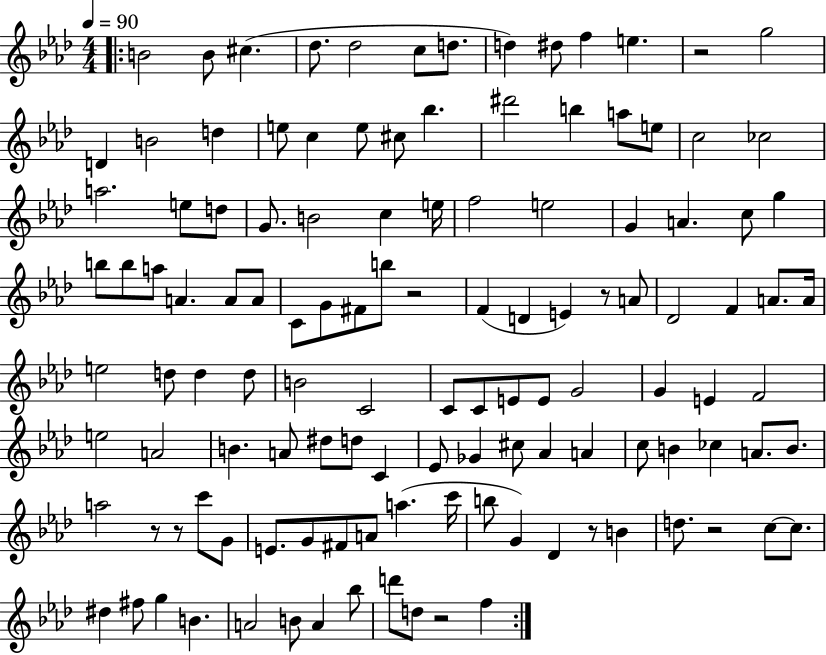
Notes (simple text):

B4/h B4/e C#5/q. Db5/e. Db5/h C5/e D5/e. D5/q D#5/e F5/q E5/q. R/h G5/h D4/q B4/h D5/q E5/e C5/q E5/e C#5/e Bb5/q. D#6/h B5/q A5/e E5/e C5/h Cb5/h A5/h. E5/e D5/e G4/e. B4/h C5/q E5/s F5/h E5/h G4/q A4/q. C5/e G5/q B5/e B5/e A5/e A4/q. A4/e A4/e C4/e G4/e F#4/e B5/e R/h F4/q D4/q E4/q R/e A4/e Db4/h F4/q A4/e. A4/s E5/h D5/e D5/q D5/e B4/h C4/h C4/e C4/e E4/e E4/e G4/h G4/q E4/q F4/h E5/h A4/h B4/q. A4/e D#5/e D5/e C4/q Eb4/e Gb4/q C#5/e Ab4/q A4/q C5/e B4/q Cb5/q A4/e. B4/e. A5/h R/e R/e C6/e G4/e E4/e. G4/e F#4/e A4/e A5/q. C6/s B5/e G4/q Db4/q R/e B4/q D5/e. R/h C5/e C5/e. D#5/q F#5/e G5/q B4/q. A4/h B4/e A4/q Bb5/e D6/e D5/e R/h F5/q